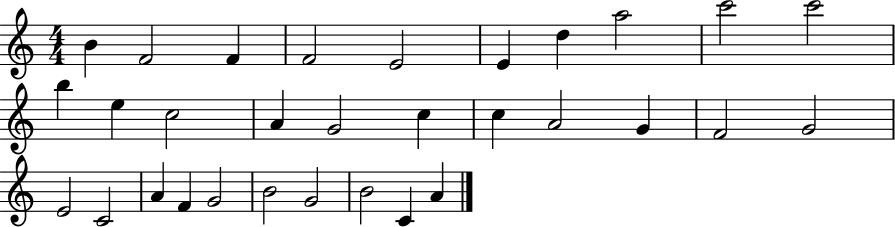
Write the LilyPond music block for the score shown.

{
  \clef treble
  \numericTimeSignature
  \time 4/4
  \key c \major
  b'4 f'2 f'4 | f'2 e'2 | e'4 d''4 a''2 | c'''2 c'''2 | \break b''4 e''4 c''2 | a'4 g'2 c''4 | c''4 a'2 g'4 | f'2 g'2 | \break e'2 c'2 | a'4 f'4 g'2 | b'2 g'2 | b'2 c'4 a'4 | \break \bar "|."
}